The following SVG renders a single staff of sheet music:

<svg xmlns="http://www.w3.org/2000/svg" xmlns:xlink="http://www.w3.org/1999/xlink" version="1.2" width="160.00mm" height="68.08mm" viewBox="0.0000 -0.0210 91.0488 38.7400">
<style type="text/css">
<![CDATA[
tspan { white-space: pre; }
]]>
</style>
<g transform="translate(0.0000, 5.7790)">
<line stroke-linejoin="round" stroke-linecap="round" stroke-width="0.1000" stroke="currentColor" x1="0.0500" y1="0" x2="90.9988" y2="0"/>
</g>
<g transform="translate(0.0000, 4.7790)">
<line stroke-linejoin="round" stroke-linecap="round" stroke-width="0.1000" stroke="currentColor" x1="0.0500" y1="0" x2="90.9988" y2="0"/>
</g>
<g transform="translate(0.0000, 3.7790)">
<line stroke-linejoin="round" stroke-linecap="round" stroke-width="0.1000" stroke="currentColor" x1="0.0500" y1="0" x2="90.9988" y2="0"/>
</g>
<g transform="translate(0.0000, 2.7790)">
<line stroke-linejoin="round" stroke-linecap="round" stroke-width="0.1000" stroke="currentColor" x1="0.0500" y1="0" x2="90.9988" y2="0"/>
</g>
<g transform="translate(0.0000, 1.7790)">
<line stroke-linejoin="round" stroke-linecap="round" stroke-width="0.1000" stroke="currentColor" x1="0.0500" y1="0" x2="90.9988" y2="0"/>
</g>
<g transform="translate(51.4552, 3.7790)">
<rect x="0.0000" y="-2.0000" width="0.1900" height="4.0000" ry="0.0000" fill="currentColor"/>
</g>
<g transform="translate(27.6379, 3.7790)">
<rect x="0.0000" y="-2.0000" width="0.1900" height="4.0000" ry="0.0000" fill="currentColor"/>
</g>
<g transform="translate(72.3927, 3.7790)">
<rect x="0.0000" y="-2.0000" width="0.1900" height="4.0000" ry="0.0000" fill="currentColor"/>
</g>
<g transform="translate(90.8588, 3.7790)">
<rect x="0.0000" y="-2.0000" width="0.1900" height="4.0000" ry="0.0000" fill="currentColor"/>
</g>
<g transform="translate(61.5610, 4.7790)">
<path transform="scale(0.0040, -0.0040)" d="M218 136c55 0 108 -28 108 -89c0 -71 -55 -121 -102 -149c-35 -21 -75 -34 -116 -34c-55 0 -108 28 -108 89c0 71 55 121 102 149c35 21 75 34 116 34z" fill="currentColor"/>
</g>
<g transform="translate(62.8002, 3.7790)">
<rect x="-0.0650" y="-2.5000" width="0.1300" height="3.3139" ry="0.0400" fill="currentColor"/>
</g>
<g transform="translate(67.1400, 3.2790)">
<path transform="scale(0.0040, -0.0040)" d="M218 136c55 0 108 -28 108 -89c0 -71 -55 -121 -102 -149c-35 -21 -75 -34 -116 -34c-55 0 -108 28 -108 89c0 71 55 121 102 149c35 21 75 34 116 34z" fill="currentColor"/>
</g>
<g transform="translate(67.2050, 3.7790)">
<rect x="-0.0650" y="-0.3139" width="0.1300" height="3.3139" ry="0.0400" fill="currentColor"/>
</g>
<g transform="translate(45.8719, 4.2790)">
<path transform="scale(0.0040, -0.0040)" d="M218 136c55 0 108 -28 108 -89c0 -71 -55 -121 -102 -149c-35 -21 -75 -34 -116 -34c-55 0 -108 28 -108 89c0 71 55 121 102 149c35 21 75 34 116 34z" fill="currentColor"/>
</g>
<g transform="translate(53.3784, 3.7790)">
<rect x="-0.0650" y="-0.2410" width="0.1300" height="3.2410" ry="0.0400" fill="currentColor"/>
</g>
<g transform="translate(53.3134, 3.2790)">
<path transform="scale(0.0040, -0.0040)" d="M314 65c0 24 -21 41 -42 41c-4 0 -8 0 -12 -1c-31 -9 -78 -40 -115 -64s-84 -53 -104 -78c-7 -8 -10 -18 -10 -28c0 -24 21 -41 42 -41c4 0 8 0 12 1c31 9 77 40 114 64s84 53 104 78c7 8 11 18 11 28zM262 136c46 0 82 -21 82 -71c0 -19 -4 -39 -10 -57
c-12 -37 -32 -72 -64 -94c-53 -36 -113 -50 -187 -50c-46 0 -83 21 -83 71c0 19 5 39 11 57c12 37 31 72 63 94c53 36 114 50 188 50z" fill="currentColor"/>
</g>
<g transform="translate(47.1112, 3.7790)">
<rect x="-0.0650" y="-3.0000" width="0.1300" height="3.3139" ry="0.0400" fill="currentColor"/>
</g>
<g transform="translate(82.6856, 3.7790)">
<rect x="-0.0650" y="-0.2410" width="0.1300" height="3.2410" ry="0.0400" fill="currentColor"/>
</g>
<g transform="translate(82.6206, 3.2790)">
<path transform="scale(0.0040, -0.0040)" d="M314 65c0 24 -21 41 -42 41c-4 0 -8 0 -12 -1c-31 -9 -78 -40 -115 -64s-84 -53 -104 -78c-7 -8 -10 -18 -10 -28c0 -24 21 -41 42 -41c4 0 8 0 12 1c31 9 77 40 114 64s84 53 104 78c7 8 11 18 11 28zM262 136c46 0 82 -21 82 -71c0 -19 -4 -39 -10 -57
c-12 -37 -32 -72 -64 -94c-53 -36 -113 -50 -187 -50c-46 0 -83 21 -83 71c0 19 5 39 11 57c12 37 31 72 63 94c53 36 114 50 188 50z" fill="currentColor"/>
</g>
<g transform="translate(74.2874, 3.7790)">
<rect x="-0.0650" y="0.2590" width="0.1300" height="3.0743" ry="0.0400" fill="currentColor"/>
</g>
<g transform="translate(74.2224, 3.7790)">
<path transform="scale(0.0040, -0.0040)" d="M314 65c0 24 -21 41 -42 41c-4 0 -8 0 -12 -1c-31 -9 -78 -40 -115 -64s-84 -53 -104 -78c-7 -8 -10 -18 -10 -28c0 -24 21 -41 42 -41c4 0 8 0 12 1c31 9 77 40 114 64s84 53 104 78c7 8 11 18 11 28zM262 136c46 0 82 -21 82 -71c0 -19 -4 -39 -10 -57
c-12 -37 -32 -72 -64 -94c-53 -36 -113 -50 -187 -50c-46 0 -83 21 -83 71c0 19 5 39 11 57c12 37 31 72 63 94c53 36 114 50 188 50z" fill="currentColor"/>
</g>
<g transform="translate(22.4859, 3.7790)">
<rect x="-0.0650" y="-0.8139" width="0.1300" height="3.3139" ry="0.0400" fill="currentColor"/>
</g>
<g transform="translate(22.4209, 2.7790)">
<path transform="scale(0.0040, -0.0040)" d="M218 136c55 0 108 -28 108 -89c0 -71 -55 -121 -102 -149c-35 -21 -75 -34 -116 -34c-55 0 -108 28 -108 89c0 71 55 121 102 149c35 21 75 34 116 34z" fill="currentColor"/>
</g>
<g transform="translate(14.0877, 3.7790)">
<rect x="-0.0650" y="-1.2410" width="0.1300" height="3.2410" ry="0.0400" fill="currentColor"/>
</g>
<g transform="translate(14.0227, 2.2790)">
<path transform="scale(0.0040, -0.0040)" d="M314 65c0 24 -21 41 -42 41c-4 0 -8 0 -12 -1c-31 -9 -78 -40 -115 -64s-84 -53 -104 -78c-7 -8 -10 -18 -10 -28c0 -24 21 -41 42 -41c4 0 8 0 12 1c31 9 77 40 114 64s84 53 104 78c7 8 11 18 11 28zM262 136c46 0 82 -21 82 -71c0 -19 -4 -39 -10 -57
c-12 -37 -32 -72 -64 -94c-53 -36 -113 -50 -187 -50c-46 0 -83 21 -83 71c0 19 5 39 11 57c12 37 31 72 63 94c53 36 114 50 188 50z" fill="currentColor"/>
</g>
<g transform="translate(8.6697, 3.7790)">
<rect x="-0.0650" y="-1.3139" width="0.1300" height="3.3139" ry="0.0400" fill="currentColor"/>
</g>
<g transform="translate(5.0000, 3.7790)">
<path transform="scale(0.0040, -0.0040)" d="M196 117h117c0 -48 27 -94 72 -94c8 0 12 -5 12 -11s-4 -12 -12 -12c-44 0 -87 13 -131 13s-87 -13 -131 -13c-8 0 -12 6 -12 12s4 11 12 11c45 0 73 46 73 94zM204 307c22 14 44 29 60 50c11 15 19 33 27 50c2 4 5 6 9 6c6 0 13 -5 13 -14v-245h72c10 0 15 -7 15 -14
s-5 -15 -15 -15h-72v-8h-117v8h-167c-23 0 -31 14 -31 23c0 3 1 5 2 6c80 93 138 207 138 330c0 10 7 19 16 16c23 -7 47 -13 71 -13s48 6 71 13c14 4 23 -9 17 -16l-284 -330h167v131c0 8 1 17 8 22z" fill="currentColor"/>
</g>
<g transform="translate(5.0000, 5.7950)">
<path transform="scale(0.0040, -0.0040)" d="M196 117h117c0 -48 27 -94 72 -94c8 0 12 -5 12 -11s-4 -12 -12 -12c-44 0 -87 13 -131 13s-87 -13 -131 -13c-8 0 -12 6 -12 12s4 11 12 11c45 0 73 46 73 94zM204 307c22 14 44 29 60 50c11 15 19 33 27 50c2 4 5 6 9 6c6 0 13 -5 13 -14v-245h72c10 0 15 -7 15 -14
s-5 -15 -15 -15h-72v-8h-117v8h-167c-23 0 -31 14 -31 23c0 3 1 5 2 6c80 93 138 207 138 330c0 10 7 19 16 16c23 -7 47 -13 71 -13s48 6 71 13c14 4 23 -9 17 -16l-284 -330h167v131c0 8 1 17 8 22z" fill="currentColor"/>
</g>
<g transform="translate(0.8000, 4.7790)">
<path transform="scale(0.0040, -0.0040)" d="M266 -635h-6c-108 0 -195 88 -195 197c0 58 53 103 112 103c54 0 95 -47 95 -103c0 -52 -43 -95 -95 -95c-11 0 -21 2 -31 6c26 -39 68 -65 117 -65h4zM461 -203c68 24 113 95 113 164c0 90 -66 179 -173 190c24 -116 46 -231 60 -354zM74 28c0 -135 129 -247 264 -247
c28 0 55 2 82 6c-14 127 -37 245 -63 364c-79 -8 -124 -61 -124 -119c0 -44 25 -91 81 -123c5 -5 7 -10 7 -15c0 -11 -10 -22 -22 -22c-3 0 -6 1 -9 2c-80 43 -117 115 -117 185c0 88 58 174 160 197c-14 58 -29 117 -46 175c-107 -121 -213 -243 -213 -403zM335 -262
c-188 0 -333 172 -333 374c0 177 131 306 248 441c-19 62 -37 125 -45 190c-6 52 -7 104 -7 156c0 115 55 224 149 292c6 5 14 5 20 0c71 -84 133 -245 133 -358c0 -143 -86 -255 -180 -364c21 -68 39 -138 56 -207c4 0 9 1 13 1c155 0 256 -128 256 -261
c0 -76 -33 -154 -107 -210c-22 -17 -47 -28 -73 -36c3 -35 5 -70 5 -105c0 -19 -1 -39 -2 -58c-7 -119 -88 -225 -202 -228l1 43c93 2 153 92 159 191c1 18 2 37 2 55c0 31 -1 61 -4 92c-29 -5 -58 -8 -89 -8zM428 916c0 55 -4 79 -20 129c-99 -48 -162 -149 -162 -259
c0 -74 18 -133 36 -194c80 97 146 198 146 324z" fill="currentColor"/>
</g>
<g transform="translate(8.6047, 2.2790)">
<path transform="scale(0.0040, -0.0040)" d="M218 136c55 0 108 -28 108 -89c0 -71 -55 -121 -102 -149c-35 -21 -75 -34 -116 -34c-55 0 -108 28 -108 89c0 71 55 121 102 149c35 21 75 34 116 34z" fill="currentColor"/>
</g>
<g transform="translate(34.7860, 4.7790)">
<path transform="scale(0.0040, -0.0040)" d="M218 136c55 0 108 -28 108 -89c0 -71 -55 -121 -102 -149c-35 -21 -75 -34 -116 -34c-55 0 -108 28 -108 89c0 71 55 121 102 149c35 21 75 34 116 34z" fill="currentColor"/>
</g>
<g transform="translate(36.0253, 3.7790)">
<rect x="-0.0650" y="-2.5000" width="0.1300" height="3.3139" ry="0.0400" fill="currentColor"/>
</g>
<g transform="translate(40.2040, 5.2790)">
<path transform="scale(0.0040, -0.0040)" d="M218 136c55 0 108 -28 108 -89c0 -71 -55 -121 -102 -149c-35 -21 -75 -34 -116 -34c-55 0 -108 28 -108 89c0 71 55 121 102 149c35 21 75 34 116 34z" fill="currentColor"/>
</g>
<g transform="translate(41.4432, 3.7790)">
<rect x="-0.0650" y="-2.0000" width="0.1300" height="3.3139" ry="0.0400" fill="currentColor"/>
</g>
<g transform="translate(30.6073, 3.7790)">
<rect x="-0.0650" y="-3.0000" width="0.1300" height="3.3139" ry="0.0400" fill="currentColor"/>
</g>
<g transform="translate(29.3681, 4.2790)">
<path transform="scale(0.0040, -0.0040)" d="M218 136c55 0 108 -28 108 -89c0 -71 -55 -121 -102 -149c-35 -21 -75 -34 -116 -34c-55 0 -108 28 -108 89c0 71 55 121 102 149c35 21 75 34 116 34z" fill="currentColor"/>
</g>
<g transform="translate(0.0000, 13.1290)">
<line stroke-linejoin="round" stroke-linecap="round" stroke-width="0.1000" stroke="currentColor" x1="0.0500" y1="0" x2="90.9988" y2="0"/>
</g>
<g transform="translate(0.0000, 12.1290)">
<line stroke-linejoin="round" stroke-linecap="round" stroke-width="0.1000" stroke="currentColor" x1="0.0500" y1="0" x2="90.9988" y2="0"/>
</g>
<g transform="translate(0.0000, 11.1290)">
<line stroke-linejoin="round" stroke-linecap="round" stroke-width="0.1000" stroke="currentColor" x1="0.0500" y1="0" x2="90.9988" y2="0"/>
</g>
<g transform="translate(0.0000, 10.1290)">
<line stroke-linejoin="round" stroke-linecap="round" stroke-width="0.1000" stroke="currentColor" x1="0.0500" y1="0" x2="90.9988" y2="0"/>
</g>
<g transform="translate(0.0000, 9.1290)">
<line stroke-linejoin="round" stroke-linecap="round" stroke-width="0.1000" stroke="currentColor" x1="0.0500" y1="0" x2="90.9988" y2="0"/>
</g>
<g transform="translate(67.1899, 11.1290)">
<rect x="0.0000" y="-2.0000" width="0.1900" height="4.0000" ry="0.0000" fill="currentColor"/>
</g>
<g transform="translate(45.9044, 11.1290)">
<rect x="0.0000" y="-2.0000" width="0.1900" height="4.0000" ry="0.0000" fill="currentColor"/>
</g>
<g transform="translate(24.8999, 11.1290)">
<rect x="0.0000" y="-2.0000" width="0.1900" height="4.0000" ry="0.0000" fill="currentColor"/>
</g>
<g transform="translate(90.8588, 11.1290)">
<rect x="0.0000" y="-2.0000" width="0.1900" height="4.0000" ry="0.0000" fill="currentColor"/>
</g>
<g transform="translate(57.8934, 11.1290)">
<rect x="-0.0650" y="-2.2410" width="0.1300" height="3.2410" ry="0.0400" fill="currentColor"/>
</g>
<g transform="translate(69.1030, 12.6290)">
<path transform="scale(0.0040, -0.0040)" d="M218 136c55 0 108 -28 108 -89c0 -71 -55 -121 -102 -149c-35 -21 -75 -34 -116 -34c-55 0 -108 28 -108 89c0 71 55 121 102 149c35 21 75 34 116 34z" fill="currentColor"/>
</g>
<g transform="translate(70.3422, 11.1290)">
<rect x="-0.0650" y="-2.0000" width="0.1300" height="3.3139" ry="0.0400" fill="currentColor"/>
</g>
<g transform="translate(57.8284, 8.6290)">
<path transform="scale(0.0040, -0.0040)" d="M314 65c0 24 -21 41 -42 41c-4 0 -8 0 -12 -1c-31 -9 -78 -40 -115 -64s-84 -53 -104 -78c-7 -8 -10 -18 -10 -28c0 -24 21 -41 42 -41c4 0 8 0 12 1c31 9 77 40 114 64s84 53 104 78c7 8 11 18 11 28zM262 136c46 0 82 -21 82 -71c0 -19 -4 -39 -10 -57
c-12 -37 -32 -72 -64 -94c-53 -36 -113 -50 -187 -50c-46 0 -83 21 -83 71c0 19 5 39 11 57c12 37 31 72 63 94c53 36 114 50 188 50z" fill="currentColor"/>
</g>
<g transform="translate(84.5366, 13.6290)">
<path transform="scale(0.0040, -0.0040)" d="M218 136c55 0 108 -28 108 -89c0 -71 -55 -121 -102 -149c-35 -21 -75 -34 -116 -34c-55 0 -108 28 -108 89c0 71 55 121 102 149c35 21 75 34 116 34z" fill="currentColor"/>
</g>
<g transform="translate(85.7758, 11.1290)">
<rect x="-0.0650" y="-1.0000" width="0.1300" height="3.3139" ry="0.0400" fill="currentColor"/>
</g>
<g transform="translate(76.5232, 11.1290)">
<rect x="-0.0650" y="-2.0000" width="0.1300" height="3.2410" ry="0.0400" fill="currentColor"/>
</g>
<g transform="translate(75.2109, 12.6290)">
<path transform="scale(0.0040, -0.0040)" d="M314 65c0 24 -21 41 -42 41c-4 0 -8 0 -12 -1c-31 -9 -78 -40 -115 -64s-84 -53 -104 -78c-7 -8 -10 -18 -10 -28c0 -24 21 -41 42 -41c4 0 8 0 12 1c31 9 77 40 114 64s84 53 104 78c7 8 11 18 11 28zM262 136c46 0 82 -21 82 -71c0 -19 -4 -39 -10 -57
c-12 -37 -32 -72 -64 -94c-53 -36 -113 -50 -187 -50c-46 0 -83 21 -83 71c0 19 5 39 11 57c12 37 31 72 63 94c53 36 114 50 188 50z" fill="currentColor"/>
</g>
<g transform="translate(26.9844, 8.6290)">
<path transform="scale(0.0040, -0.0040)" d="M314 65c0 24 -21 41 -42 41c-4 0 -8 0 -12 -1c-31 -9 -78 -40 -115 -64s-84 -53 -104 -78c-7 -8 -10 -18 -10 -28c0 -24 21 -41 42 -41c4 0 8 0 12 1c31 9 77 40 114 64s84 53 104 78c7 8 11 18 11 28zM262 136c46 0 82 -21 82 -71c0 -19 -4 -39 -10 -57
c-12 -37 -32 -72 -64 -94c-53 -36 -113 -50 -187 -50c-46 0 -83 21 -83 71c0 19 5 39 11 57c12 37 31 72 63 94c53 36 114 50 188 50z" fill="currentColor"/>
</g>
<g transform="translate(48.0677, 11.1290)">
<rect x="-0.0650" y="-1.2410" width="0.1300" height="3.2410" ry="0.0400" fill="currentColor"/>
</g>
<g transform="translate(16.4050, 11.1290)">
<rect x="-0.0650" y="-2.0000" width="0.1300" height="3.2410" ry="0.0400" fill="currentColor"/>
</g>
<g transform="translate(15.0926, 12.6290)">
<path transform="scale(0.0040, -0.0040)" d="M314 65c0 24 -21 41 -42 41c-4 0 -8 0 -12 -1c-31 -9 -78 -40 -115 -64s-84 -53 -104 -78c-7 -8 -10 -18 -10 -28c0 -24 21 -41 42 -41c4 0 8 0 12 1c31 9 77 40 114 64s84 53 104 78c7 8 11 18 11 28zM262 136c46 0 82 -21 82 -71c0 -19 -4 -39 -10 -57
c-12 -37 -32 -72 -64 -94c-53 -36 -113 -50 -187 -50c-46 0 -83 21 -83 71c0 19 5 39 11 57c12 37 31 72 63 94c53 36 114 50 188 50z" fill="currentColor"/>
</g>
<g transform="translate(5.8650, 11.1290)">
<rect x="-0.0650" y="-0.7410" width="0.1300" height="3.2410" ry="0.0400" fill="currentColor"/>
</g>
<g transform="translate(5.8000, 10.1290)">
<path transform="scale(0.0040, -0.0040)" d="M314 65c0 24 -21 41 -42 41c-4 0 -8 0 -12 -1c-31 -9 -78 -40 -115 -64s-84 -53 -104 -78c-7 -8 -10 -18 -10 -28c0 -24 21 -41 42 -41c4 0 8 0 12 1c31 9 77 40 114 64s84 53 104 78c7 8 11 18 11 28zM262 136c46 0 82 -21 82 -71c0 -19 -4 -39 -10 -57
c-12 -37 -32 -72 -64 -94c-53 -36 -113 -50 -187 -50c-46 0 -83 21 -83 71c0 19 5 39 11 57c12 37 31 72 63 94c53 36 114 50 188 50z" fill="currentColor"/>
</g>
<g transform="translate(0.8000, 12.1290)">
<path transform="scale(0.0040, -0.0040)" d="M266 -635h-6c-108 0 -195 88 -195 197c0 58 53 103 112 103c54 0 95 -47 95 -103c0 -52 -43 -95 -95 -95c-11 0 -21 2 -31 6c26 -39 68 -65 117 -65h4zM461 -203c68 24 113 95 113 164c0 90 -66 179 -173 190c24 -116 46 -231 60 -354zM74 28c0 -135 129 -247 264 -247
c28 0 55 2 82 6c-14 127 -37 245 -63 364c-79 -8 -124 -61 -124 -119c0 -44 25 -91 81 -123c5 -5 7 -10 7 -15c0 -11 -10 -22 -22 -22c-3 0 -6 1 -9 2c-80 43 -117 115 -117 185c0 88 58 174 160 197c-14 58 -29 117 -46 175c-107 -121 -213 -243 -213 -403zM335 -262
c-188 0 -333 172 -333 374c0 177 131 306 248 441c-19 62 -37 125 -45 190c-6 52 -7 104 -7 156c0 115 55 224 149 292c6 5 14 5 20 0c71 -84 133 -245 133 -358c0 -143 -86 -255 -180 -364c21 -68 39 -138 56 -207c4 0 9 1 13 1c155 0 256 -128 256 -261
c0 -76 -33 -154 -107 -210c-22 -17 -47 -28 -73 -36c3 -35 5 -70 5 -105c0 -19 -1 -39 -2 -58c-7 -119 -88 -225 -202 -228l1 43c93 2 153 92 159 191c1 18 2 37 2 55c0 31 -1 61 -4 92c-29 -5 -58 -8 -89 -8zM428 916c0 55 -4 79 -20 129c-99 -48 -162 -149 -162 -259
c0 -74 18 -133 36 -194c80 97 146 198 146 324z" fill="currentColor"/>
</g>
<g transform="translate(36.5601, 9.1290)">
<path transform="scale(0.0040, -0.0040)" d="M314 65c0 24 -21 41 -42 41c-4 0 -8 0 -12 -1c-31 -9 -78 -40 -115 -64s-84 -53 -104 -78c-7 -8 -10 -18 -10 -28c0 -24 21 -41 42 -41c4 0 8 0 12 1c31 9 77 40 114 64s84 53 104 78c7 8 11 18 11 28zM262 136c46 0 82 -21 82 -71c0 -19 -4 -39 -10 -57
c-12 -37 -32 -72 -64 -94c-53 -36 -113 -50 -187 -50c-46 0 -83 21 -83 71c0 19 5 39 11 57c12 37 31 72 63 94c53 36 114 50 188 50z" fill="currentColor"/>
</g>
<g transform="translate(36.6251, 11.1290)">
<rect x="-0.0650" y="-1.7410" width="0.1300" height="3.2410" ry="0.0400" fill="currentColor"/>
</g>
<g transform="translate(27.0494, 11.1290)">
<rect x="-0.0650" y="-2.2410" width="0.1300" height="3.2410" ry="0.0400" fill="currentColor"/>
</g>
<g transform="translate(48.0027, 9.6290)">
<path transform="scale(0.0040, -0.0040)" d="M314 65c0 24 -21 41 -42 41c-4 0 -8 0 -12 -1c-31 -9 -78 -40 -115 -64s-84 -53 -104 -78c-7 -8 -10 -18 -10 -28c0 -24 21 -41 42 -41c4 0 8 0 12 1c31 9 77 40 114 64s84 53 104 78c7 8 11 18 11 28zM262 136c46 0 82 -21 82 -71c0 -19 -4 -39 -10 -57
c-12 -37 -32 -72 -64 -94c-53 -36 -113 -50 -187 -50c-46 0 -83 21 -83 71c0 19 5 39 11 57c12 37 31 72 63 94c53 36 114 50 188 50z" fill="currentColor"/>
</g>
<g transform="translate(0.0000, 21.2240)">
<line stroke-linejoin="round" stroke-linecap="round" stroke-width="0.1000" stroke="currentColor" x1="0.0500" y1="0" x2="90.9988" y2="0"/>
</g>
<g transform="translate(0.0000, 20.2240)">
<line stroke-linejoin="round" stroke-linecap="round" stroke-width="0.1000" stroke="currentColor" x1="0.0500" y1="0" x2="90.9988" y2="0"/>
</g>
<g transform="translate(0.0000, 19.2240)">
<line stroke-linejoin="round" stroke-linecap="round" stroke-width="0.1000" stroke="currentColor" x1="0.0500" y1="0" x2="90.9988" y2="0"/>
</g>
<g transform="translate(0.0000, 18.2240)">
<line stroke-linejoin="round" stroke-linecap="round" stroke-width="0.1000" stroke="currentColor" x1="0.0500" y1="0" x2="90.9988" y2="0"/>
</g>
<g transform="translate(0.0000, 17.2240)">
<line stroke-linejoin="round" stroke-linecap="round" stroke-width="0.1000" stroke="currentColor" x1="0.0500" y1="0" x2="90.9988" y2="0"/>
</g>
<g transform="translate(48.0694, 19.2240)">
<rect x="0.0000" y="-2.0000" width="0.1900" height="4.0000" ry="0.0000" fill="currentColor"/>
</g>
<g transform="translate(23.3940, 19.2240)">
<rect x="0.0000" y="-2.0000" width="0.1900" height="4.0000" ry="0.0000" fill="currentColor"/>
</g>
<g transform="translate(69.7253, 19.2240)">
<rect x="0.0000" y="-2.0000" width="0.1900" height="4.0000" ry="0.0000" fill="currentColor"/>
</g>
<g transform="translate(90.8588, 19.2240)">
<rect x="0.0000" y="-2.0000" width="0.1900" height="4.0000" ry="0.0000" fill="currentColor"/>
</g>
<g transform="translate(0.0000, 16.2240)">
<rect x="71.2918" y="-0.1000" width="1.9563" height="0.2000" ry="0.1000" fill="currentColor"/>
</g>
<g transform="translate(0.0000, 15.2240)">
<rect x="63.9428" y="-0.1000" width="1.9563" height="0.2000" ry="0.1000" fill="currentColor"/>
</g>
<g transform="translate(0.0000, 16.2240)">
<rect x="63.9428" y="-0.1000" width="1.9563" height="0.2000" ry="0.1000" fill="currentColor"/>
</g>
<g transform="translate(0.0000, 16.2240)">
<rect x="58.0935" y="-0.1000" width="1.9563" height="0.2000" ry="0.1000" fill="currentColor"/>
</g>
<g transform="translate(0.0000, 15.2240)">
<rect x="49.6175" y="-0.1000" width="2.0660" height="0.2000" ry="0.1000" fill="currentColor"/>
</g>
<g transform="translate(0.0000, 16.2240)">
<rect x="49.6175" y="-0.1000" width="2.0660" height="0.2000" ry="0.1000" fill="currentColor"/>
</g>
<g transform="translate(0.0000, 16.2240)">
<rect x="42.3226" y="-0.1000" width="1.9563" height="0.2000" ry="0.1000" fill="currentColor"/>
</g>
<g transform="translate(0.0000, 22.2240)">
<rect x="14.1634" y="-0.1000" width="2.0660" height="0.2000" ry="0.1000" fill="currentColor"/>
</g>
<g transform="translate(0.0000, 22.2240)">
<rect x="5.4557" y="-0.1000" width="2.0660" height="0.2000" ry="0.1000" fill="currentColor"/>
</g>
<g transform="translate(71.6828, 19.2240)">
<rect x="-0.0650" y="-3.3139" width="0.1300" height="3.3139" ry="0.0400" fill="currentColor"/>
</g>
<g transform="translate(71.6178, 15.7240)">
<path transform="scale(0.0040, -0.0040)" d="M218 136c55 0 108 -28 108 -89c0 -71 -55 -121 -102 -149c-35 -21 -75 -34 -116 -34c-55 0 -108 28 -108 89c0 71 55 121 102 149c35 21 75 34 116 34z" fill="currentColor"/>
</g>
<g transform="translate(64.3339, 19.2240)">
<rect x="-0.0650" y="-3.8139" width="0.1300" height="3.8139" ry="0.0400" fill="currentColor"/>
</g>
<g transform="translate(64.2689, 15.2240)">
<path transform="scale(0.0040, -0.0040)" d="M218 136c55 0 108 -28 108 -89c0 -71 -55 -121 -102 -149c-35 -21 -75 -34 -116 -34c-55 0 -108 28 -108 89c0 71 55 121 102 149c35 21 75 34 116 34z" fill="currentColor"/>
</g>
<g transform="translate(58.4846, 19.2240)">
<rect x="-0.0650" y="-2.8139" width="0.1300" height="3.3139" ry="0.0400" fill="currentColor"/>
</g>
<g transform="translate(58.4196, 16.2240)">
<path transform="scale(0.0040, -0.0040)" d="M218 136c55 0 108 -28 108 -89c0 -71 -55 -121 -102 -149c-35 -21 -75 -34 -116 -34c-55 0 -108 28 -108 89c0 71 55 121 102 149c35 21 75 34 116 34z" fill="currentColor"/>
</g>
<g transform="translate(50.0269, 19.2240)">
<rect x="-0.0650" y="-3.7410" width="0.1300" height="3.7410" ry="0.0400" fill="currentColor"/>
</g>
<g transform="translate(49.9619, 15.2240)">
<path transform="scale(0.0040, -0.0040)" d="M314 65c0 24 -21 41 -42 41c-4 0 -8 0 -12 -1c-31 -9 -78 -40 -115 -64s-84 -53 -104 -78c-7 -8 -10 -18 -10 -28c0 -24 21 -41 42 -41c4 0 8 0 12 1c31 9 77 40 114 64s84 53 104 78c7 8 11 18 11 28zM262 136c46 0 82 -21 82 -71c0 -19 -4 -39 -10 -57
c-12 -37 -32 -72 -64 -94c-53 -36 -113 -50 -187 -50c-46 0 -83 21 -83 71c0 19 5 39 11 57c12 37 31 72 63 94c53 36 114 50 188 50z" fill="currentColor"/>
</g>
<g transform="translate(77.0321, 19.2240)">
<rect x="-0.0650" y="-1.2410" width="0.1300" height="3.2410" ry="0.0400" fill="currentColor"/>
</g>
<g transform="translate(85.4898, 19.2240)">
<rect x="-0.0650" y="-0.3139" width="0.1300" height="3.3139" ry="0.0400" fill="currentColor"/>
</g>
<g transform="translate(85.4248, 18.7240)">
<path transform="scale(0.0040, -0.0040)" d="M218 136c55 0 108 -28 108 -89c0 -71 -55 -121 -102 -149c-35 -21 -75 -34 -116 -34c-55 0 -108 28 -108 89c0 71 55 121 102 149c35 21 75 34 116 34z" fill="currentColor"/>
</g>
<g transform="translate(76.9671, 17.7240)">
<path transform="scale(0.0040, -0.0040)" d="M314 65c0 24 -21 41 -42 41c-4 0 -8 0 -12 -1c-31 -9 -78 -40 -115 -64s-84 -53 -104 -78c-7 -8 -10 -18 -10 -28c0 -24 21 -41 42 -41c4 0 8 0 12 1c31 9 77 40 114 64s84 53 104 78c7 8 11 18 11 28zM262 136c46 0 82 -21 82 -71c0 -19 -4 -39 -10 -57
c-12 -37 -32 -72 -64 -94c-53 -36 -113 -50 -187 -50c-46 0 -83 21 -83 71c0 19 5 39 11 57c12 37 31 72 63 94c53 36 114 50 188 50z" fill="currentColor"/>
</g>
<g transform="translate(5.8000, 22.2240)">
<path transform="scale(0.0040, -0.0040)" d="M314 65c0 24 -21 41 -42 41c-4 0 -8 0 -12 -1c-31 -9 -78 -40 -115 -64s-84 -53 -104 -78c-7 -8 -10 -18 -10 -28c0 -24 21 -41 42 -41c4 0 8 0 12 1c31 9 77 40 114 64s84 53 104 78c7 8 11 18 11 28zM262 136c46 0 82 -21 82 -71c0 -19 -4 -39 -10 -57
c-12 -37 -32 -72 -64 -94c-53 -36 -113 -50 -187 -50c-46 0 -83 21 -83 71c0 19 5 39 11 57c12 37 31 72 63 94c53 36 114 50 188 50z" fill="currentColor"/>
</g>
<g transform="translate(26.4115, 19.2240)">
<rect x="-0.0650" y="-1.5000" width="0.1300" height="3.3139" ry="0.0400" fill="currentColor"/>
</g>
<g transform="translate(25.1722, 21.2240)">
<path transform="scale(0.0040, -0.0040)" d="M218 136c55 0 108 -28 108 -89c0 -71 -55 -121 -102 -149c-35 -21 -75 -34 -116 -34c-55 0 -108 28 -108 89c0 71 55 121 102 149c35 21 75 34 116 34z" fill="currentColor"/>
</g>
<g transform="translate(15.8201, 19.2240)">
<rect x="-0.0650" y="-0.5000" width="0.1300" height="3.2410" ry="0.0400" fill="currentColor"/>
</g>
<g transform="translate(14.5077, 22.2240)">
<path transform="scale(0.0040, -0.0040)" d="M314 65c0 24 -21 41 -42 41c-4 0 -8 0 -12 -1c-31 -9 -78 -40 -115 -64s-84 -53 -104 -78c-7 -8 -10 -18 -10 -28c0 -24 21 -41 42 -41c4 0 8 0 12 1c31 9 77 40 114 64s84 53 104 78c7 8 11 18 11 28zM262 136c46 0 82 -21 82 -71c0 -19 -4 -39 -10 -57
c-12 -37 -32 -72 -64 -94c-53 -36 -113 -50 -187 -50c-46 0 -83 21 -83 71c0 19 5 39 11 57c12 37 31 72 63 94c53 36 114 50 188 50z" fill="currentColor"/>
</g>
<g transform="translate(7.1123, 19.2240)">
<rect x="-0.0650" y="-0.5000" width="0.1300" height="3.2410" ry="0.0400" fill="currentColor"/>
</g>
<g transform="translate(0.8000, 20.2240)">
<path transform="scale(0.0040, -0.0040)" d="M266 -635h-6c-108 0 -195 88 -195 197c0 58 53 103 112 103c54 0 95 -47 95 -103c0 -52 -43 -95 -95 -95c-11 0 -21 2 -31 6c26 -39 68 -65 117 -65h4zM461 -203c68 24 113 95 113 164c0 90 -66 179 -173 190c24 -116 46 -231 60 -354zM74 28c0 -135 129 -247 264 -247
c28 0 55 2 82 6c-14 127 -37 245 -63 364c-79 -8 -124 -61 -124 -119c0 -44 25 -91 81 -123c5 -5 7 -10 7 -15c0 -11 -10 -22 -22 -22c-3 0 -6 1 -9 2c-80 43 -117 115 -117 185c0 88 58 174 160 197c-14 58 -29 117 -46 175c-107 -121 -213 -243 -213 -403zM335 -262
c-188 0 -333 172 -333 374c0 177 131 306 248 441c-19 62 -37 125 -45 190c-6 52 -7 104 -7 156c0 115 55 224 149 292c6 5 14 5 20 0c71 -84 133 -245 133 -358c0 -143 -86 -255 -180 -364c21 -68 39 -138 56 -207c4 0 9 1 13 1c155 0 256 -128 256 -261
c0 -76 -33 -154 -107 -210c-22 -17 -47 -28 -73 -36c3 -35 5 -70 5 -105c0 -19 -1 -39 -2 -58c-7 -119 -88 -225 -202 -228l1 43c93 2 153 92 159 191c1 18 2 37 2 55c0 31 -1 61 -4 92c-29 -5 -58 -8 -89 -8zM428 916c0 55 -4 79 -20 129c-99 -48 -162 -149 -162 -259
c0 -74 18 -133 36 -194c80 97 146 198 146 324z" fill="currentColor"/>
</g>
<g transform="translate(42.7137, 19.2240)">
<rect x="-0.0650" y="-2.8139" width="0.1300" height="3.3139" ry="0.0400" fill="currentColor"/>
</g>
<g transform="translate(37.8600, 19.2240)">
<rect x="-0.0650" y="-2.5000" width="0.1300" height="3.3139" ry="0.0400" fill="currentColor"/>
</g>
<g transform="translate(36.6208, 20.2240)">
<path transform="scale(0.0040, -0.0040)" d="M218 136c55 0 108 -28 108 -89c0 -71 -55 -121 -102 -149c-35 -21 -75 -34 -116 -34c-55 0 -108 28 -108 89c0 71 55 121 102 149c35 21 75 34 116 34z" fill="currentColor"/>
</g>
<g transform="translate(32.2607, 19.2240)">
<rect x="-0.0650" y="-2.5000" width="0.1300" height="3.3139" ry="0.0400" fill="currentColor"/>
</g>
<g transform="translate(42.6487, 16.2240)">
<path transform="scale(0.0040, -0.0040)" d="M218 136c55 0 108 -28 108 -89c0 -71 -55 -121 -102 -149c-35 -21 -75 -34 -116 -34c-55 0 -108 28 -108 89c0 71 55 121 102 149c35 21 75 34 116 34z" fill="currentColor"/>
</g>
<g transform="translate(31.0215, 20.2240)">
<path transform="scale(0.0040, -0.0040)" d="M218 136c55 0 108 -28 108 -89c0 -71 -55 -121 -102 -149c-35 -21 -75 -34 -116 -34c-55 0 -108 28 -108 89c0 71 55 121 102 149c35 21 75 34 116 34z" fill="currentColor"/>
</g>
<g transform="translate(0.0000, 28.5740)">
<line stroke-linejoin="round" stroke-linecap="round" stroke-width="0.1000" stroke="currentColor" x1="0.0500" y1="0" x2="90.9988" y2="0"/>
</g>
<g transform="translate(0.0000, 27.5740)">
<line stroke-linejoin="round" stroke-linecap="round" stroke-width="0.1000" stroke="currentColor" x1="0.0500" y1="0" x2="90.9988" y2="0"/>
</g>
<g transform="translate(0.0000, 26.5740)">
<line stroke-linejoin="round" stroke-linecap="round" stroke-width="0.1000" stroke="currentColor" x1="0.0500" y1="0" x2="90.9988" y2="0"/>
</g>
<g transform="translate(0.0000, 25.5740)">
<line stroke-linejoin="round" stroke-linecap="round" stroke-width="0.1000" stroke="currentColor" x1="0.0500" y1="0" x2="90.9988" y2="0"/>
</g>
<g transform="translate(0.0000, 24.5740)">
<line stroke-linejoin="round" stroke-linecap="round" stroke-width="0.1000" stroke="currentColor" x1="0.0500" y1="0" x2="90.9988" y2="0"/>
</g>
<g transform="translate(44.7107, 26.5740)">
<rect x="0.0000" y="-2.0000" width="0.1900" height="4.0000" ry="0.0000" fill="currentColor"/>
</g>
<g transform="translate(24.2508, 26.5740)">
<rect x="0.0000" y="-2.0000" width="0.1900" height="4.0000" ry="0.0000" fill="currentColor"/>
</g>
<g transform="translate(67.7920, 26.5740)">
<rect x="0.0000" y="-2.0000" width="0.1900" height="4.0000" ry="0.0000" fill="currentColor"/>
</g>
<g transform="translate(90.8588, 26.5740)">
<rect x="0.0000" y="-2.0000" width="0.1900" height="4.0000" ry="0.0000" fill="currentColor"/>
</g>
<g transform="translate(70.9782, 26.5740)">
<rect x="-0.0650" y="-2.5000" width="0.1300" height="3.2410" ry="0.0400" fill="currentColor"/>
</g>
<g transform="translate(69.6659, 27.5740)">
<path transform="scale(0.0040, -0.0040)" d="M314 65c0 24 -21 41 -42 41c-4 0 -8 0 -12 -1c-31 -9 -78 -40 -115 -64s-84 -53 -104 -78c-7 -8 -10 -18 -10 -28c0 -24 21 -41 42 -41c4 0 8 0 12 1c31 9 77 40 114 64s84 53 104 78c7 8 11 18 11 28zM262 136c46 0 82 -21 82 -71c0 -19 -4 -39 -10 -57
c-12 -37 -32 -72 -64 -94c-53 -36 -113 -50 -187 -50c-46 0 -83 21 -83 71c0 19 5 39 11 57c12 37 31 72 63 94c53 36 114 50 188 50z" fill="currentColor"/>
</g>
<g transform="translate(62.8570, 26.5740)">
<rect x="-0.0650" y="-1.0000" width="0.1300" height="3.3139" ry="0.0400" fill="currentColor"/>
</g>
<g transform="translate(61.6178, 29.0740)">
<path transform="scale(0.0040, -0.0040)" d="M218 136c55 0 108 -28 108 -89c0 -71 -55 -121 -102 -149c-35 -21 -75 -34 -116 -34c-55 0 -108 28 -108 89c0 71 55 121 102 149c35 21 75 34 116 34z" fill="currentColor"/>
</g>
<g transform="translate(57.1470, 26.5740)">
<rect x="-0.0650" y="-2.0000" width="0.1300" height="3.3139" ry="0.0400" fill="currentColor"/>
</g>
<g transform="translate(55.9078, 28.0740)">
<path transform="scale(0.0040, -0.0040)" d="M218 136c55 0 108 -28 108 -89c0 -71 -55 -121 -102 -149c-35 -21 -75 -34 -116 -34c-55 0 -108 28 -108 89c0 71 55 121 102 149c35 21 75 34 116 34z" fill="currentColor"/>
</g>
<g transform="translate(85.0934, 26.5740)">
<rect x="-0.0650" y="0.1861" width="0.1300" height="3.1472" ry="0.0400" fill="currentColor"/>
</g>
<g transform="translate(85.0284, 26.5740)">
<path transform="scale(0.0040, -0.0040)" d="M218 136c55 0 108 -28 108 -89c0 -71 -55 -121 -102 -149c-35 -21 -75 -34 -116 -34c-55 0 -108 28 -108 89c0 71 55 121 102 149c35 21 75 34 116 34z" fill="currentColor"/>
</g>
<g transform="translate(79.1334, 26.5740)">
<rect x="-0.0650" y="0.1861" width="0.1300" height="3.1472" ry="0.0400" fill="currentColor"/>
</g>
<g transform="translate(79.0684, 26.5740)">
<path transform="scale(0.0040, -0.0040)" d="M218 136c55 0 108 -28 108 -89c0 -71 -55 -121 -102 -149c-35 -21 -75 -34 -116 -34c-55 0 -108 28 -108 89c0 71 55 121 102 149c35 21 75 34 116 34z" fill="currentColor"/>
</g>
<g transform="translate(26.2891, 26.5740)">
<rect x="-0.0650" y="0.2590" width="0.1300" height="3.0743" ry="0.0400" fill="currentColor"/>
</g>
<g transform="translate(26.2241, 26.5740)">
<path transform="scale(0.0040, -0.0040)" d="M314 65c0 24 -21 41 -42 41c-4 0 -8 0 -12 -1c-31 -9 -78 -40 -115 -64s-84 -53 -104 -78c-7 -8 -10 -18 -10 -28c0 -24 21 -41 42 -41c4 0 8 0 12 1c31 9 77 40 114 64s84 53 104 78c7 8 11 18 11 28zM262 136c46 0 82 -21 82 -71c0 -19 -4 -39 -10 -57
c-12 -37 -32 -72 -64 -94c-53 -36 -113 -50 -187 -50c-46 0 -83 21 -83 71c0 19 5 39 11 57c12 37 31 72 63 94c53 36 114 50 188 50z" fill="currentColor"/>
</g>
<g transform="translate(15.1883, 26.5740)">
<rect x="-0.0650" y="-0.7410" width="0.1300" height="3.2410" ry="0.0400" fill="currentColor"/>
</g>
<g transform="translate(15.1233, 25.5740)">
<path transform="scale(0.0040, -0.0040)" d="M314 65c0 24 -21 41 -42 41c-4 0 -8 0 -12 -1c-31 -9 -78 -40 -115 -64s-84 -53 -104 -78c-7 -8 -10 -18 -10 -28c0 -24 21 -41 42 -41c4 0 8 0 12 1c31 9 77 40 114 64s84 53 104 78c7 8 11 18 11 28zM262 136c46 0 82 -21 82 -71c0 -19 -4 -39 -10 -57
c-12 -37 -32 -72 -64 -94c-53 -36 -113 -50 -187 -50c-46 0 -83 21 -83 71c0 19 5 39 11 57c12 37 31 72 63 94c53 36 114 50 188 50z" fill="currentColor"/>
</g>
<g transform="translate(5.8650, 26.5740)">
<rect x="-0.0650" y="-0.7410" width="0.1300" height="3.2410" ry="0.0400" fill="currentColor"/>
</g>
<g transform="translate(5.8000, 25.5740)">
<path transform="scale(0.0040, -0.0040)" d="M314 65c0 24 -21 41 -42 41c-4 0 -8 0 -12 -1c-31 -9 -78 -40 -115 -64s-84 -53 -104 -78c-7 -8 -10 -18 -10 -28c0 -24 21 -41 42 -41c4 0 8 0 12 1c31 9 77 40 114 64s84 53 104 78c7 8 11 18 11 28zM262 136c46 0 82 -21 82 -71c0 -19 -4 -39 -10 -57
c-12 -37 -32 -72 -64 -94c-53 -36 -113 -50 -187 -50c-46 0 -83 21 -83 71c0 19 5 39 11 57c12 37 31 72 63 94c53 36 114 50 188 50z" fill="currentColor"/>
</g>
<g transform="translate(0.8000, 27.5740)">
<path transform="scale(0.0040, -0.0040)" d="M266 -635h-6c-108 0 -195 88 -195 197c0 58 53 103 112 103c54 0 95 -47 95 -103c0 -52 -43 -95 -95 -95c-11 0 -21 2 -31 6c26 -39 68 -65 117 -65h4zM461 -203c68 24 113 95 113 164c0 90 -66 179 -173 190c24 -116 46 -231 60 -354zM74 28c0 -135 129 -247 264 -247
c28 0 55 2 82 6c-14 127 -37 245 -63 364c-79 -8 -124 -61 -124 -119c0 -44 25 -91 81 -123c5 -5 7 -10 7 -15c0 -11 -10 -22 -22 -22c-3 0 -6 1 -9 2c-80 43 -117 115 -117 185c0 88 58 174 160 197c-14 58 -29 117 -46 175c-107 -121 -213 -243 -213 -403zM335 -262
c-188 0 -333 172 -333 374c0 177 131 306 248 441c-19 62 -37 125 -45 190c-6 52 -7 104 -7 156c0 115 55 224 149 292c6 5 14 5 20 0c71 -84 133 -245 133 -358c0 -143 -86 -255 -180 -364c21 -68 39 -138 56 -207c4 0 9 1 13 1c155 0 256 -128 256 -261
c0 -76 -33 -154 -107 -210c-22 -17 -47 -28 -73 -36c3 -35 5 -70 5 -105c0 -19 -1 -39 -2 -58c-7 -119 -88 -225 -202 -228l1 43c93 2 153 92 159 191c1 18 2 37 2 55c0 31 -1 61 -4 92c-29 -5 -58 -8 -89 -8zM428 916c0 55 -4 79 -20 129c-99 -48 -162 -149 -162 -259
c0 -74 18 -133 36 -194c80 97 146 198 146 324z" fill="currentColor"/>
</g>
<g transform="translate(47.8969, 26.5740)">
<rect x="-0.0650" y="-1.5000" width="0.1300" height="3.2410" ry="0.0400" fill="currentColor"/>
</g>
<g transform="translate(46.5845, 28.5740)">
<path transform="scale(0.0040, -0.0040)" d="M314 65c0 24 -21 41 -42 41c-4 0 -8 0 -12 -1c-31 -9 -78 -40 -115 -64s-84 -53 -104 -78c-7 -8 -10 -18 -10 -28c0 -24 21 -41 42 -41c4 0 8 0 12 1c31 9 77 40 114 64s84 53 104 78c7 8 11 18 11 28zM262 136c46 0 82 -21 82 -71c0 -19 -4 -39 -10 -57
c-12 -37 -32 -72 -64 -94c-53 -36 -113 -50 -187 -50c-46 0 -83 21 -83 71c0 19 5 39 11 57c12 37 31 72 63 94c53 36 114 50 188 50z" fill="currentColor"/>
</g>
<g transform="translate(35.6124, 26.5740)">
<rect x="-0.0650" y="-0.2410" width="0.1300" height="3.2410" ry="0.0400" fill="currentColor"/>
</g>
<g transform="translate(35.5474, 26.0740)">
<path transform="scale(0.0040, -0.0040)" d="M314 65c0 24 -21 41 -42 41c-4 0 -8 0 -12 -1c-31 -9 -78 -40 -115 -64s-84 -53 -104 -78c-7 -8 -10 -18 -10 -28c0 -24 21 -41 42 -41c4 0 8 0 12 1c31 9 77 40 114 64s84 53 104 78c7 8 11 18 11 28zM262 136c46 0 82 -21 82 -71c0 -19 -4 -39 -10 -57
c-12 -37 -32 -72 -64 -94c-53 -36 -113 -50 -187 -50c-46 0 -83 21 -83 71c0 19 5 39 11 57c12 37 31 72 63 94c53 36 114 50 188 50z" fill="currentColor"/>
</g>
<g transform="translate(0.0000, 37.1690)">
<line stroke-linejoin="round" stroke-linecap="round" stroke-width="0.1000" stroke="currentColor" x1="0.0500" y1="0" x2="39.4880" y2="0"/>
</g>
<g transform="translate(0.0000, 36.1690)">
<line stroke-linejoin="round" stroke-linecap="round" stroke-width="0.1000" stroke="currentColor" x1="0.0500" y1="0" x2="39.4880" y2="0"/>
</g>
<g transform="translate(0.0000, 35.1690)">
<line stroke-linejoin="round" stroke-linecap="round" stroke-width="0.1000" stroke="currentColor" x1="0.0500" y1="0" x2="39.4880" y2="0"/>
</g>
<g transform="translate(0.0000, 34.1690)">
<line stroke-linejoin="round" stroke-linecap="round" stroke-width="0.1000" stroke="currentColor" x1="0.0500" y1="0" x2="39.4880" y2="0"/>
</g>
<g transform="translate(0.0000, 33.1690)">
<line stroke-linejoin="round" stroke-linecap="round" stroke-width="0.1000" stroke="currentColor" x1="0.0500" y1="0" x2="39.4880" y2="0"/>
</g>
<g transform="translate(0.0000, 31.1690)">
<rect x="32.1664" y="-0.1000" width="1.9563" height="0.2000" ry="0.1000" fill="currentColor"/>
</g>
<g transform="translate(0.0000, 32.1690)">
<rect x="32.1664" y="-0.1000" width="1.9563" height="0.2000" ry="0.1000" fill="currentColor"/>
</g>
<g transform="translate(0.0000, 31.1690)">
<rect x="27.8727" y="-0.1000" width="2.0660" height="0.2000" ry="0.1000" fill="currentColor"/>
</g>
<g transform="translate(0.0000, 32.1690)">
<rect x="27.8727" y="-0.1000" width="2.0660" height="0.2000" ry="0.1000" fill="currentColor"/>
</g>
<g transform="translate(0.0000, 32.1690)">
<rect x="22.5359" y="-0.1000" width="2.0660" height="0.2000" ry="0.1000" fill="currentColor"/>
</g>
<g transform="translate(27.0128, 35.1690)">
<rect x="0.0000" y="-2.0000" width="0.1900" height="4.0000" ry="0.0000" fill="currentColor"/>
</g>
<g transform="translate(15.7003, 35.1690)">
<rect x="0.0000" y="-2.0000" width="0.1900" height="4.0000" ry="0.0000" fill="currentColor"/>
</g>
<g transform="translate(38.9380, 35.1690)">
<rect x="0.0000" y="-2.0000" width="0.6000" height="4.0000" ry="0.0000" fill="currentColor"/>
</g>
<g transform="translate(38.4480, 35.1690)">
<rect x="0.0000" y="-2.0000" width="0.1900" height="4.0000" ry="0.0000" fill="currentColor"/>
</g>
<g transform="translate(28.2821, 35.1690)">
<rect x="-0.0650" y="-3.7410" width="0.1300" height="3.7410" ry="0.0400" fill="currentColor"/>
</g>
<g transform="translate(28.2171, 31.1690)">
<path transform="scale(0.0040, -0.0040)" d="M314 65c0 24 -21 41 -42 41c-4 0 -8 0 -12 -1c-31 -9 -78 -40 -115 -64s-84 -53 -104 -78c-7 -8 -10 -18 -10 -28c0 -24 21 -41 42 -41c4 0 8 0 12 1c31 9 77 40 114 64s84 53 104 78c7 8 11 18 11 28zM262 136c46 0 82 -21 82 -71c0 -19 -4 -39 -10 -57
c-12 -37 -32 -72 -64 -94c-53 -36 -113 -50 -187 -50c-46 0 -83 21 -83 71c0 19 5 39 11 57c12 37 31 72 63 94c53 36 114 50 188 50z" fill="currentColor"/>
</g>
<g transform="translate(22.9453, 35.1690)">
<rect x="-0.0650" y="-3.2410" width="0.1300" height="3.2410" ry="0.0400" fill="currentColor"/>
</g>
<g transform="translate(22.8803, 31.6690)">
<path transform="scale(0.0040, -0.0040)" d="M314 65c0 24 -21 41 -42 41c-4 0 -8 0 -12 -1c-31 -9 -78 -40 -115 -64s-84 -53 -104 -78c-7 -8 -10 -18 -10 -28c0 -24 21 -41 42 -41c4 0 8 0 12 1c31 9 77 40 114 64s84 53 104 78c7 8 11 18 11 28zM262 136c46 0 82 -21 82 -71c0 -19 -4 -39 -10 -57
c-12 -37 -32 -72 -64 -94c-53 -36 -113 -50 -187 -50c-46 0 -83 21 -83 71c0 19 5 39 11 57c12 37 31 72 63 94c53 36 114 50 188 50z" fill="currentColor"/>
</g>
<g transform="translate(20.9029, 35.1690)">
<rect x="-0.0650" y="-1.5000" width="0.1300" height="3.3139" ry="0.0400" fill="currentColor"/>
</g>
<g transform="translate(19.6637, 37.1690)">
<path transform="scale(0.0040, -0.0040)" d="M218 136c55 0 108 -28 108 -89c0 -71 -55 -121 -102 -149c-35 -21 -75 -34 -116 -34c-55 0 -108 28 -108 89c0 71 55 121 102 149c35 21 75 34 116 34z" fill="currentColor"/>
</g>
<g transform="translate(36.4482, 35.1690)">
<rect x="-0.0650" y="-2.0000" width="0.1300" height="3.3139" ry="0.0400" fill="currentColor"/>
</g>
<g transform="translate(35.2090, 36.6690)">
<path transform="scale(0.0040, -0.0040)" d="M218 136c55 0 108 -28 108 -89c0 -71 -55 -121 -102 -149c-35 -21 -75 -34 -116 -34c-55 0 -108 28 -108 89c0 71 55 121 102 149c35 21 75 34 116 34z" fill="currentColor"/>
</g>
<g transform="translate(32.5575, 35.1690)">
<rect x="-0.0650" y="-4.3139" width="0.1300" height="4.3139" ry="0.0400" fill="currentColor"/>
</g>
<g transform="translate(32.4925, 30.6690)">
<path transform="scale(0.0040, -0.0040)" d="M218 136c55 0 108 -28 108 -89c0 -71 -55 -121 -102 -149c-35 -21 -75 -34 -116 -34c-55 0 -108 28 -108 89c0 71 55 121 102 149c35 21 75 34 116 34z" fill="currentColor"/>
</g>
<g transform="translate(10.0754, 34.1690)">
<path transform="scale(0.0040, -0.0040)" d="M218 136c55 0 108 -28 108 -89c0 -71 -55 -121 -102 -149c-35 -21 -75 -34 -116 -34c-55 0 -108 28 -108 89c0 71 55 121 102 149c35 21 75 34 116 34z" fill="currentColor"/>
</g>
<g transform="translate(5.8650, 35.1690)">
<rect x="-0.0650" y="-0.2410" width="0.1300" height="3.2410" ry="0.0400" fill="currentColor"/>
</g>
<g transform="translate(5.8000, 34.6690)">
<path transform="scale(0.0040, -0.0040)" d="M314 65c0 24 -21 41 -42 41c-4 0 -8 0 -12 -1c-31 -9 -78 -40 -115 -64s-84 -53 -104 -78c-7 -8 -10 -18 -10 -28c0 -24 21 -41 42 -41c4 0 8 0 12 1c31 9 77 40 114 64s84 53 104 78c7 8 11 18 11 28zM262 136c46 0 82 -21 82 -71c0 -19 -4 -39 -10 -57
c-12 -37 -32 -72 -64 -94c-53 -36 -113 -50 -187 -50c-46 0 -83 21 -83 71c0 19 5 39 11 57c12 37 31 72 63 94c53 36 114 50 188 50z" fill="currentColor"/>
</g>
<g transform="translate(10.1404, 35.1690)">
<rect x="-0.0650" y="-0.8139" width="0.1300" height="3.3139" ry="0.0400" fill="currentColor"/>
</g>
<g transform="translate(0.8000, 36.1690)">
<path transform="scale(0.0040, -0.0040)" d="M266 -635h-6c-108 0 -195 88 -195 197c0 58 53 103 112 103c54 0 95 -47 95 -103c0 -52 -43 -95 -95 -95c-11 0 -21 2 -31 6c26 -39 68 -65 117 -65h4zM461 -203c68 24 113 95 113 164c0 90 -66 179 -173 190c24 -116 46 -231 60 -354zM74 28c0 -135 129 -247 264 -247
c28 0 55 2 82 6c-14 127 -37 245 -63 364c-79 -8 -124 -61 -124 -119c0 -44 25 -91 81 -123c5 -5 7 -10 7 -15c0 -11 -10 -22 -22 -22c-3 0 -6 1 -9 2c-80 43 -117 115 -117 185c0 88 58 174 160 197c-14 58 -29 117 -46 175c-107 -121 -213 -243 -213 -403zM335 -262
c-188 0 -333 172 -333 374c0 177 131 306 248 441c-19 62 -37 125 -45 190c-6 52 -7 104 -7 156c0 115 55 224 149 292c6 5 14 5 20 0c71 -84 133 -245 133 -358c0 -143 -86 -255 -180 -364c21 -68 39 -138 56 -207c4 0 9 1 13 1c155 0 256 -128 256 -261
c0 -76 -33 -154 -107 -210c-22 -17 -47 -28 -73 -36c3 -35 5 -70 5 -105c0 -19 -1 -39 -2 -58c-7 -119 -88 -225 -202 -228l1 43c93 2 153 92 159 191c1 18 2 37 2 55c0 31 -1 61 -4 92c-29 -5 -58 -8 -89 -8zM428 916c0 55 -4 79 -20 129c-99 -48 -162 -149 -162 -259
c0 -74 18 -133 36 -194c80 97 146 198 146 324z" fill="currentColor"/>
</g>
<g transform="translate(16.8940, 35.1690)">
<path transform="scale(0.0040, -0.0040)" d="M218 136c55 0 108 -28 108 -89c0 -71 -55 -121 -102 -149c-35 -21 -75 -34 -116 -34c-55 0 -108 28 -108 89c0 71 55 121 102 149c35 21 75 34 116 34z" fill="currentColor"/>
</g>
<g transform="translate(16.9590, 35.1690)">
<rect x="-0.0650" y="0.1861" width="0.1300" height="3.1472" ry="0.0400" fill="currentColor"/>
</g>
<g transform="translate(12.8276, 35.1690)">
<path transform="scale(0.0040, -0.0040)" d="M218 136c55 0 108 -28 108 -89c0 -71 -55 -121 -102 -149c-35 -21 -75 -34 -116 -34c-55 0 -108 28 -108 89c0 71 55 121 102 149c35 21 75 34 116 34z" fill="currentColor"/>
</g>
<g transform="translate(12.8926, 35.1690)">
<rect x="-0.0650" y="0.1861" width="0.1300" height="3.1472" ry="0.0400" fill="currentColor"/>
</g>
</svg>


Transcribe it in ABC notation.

X:1
T:
M:4/4
L:1/8
K:C
e2 e4 d2 | A2 G2 F2 A2 | c4 G2 c2 | B4 c4 |
d4 F4 | g4 f4 | e4 g4 | F2 F4 D2 |
C4 C4 | E2 G2 G2 a2 | c'4 a2 c'2 | b2 e4 c2 |
d4 d4 | B4 c4 | E4 F2 D2 | G4 B2 B2 |
c4 d2 B2 | B2 E2 b4 | c'4 d'2 F2 |]